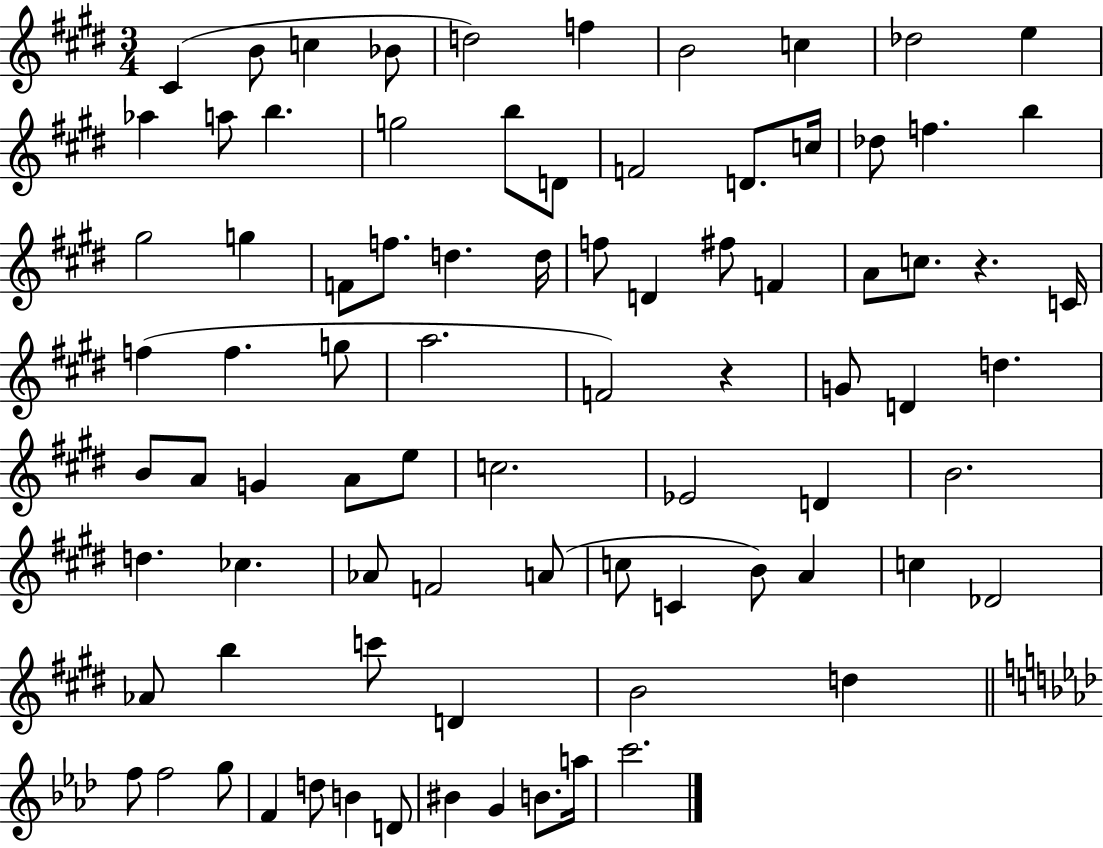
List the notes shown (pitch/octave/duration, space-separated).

C#4/q B4/e C5/q Bb4/e D5/h F5/q B4/h C5/q Db5/h E5/q Ab5/q A5/e B5/q. G5/h B5/e D4/e F4/h D4/e. C5/s Db5/e F5/q. B5/q G#5/h G5/q F4/e F5/e. D5/q. D5/s F5/e D4/q F#5/e F4/q A4/e C5/e. R/q. C4/s F5/q F5/q. G5/e A5/h. F4/h R/q G4/e D4/q D5/q. B4/e A4/e G4/q A4/e E5/e C5/h. Eb4/h D4/q B4/h. D5/q. Cb5/q. Ab4/e F4/h A4/e C5/e C4/q B4/e A4/q C5/q Db4/h Ab4/e B5/q C6/e D4/q B4/h D5/q F5/e F5/h G5/e F4/q D5/e B4/q D4/e B#4/q G4/q B4/e. A5/s C6/h.